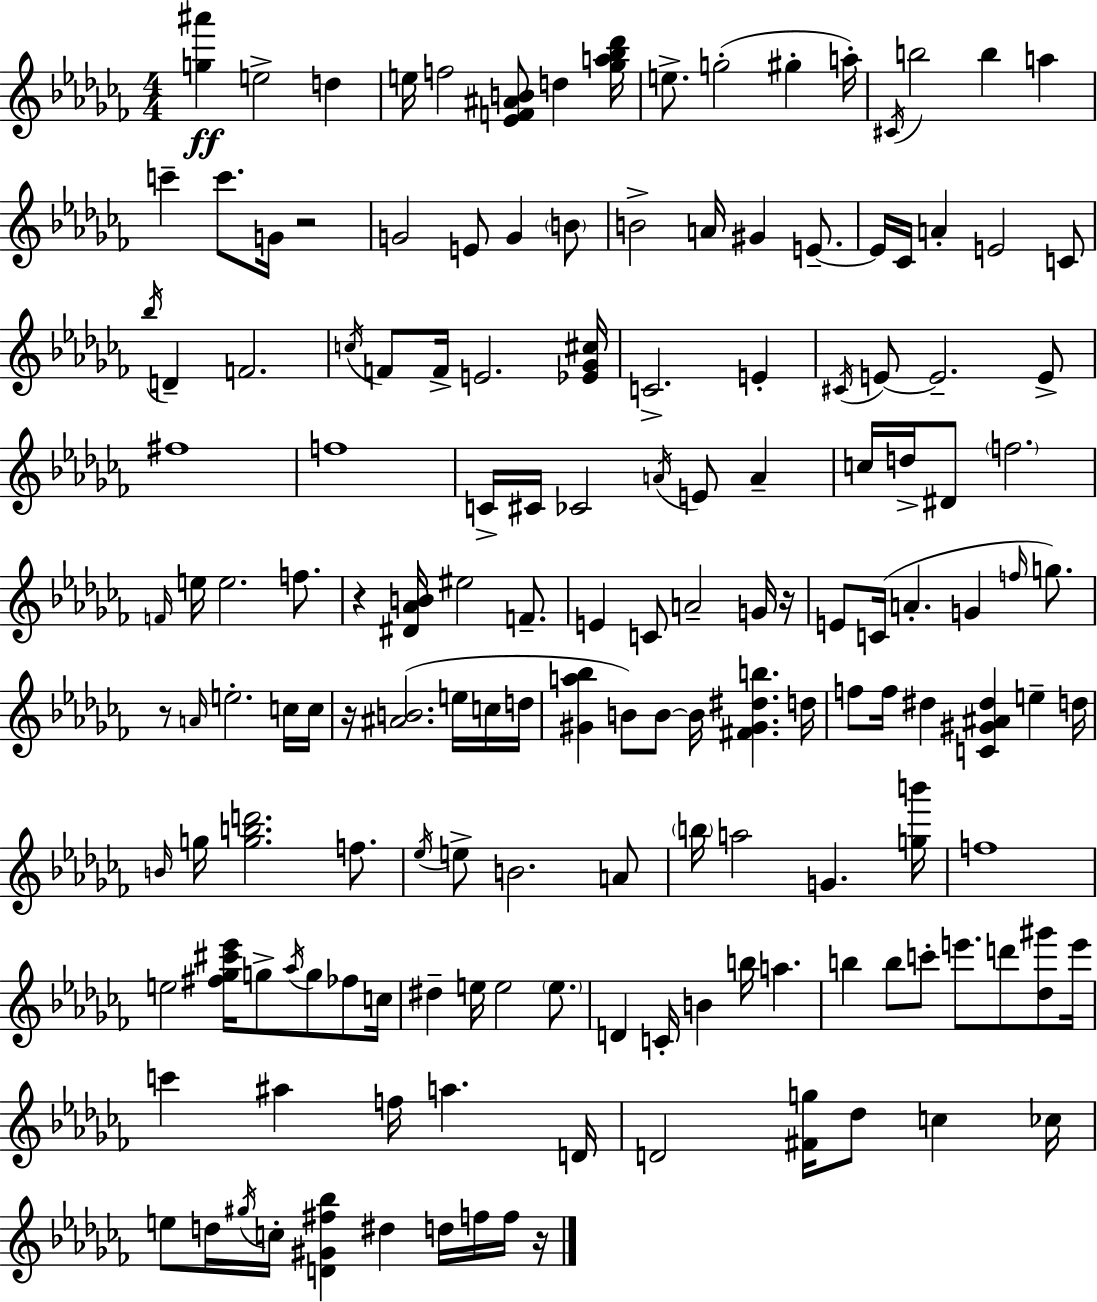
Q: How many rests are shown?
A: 6